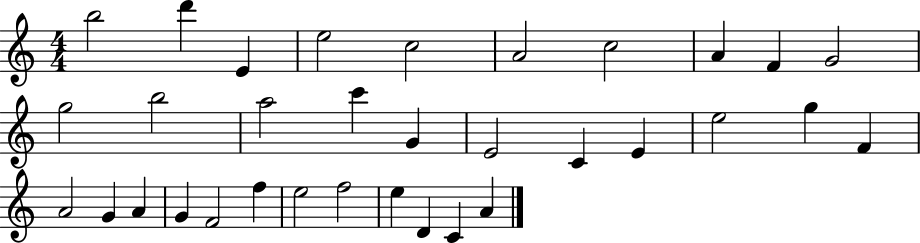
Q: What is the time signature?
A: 4/4